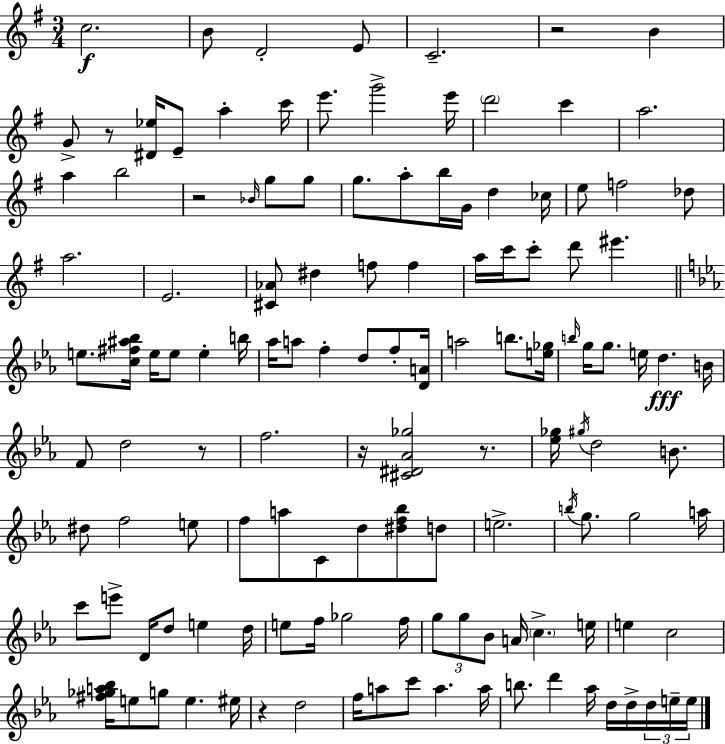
C5/h. B4/e D4/h E4/e C4/h. R/h B4/q G4/e R/e [D#4,Eb5]/s E4/e A5/q C6/s E6/e. G6/h E6/s D6/h C6/q A5/h. A5/q B5/h R/h {Bb4/s} G5/e G5/e G5/e. A5/e B5/s G4/s D5/q Cb5/s E5/e F5/h Db5/e A5/h. E4/h. [C#4,Ab4]/e D#5/q F5/e F5/q A5/s C6/s C6/e D6/e E#6/q. E5/e. [C5,F#5,A#5,Bb5]/s E5/s E5/e E5/q B5/s Ab5/s A5/e F5/q D5/e F5/e [D4,A4]/s A5/h B5/e. [E5,Gb5]/s {B5/s} G5/s G5/e. E5/s D5/q. B4/s F4/e D5/h R/e F5/h. R/s [C#4,D#4,Ab4,Gb5]/h R/e. [Eb5,Gb5]/s {G#5/s} D5/h B4/e. D#5/e F5/h E5/e F5/e A5/e C4/e D5/e [D#5,F5,Bb5]/e D5/e E5/h. {B5/s} G5/e. G5/h A5/s C6/e E6/e D4/s D5/e E5/q D5/s E5/e F5/s Gb5/h F5/s 3(G5/e G5/e Bb4/e) A4/s C5/q. E5/s E5/q C5/h [F#5,Gb5,A5,Bb5]/s E5/e G5/e E5/q. E#5/s R/q D5/h F5/s A5/e C6/e A5/q. A5/s B5/e. D6/q Ab5/s D5/s D5/s 3(D5/s E5/s E5/s)